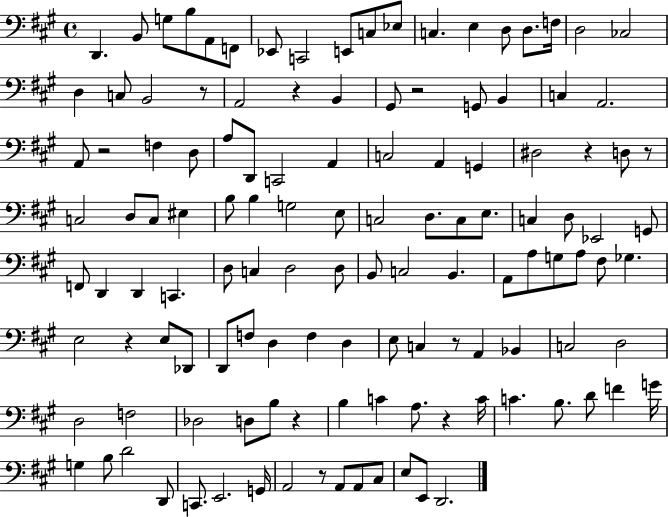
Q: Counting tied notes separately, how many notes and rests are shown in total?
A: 126